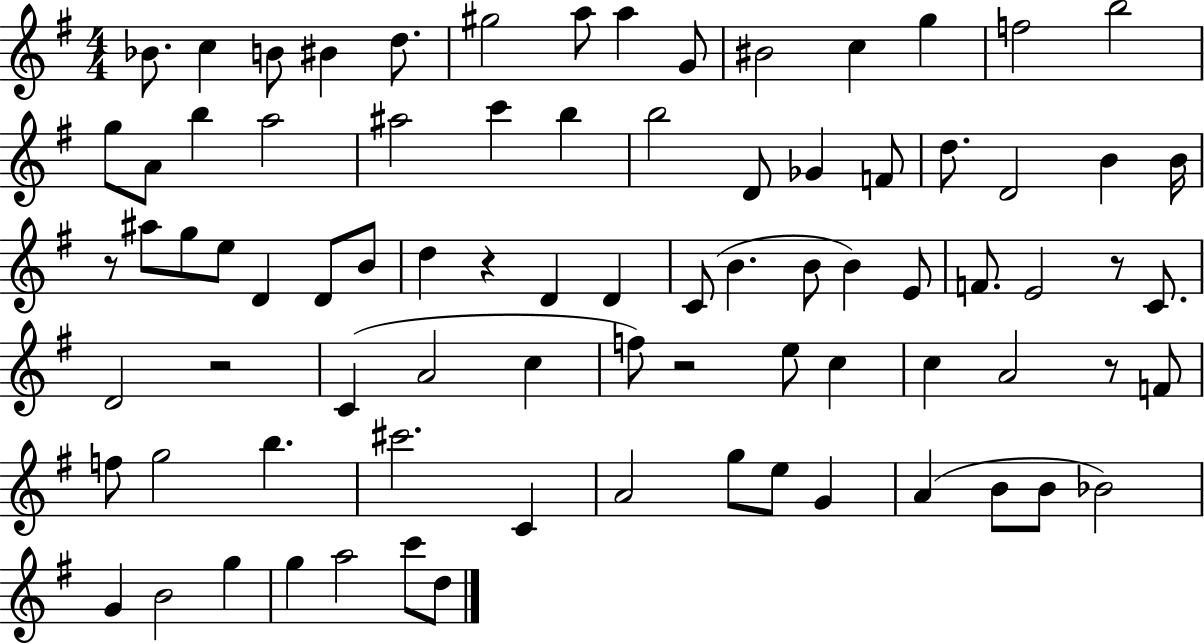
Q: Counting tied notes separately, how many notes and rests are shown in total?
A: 82